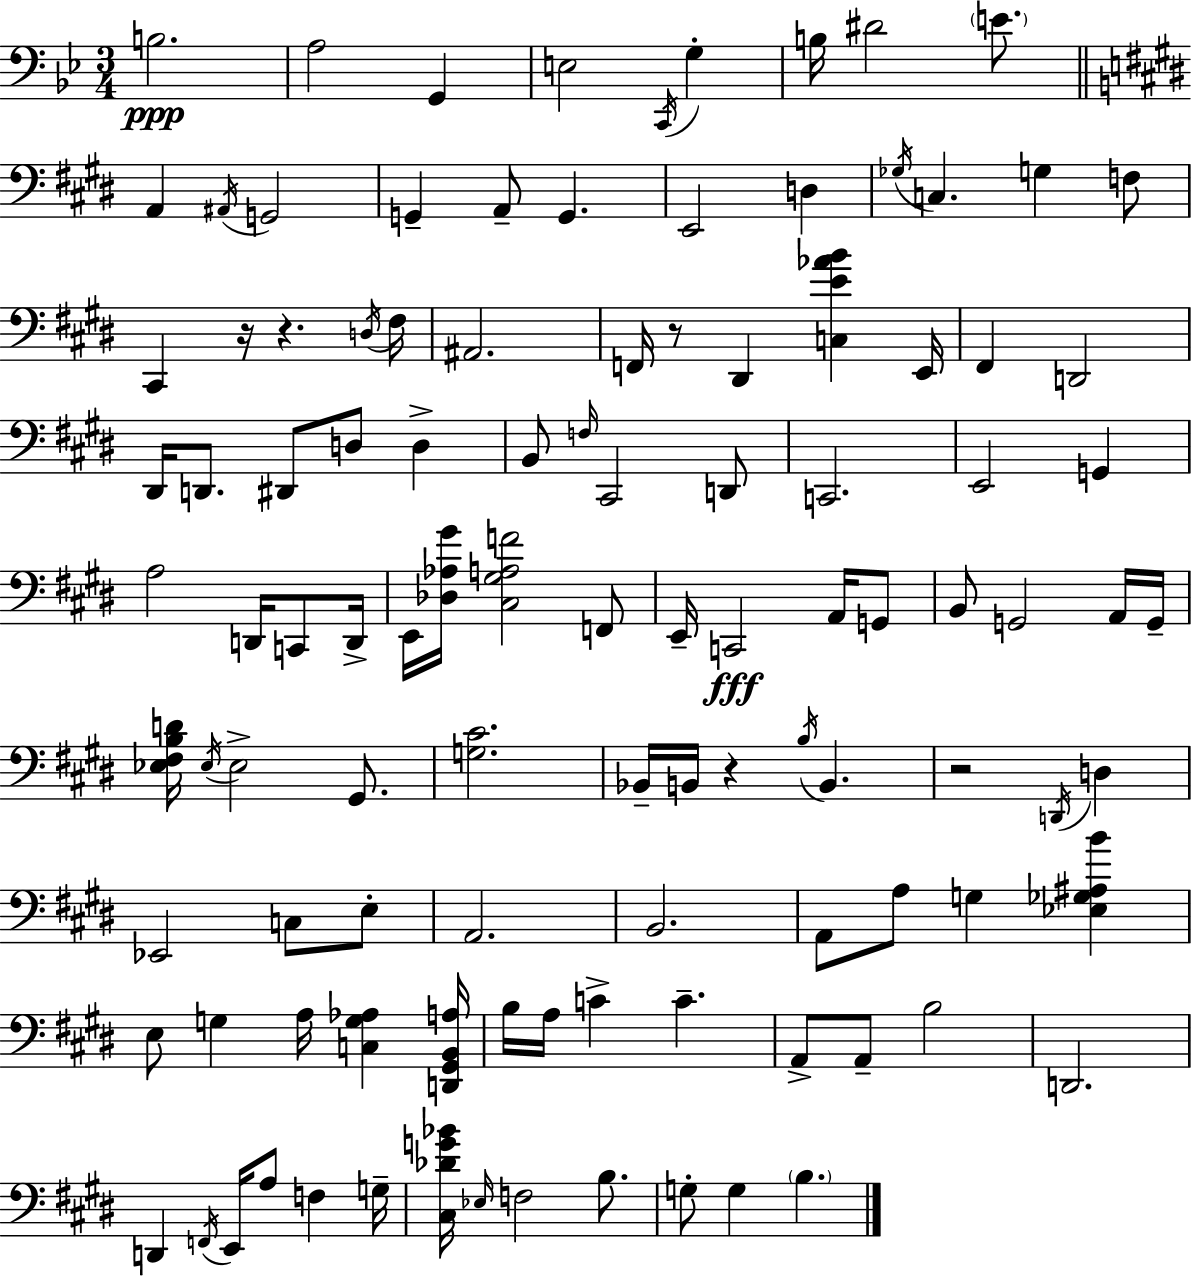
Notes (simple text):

B3/h. A3/h G2/q E3/h {C2/s} G3/q B3/s D#4/h E4/e. A2/q {A#2/s} G2/h G2/q A2/e G2/q. E2/h D3/q {Gb3/s} C3/q. G3/q F3/e C#2/q R/s R/q. {D3/s} F#3/s A#2/h. F2/s R/e D#2/q [C3,E4,Ab4,B4]/q E2/s F#2/q D2/h D#2/s D2/e. D#2/e D3/e D3/q B2/e {F3/s} C#2/h D2/e C2/h. E2/h G2/q A3/h D2/s C2/e D2/s E2/s [Db3,Ab3,G#4]/s [C#3,G#3,A3,F4]/h F2/e E2/s C2/h A2/s G2/e B2/e G2/h A2/s G2/s [Eb3,F#3,B3,D4]/s {Eb3/s} Eb3/h G#2/e. [G3,C#4]/h. Bb2/s B2/s R/q {B3/s} B2/q. R/h {D2/s} D3/q Eb2/h C3/e E3/e A2/h. B2/h. A2/e A3/e G3/q [Eb3,Gb3,A#3,B4]/q E3/e G3/q A3/s [C3,G3,Ab3]/q [D2,G#2,B2,A3]/s B3/s A3/s C4/q C4/q. A2/e A2/e B3/h D2/h. D2/q {F2/s} E2/s A3/e F3/q G3/s [C#3,Db4,G4,Bb4]/s {Eb3/s} F3/h B3/e. G3/e G3/q B3/q.